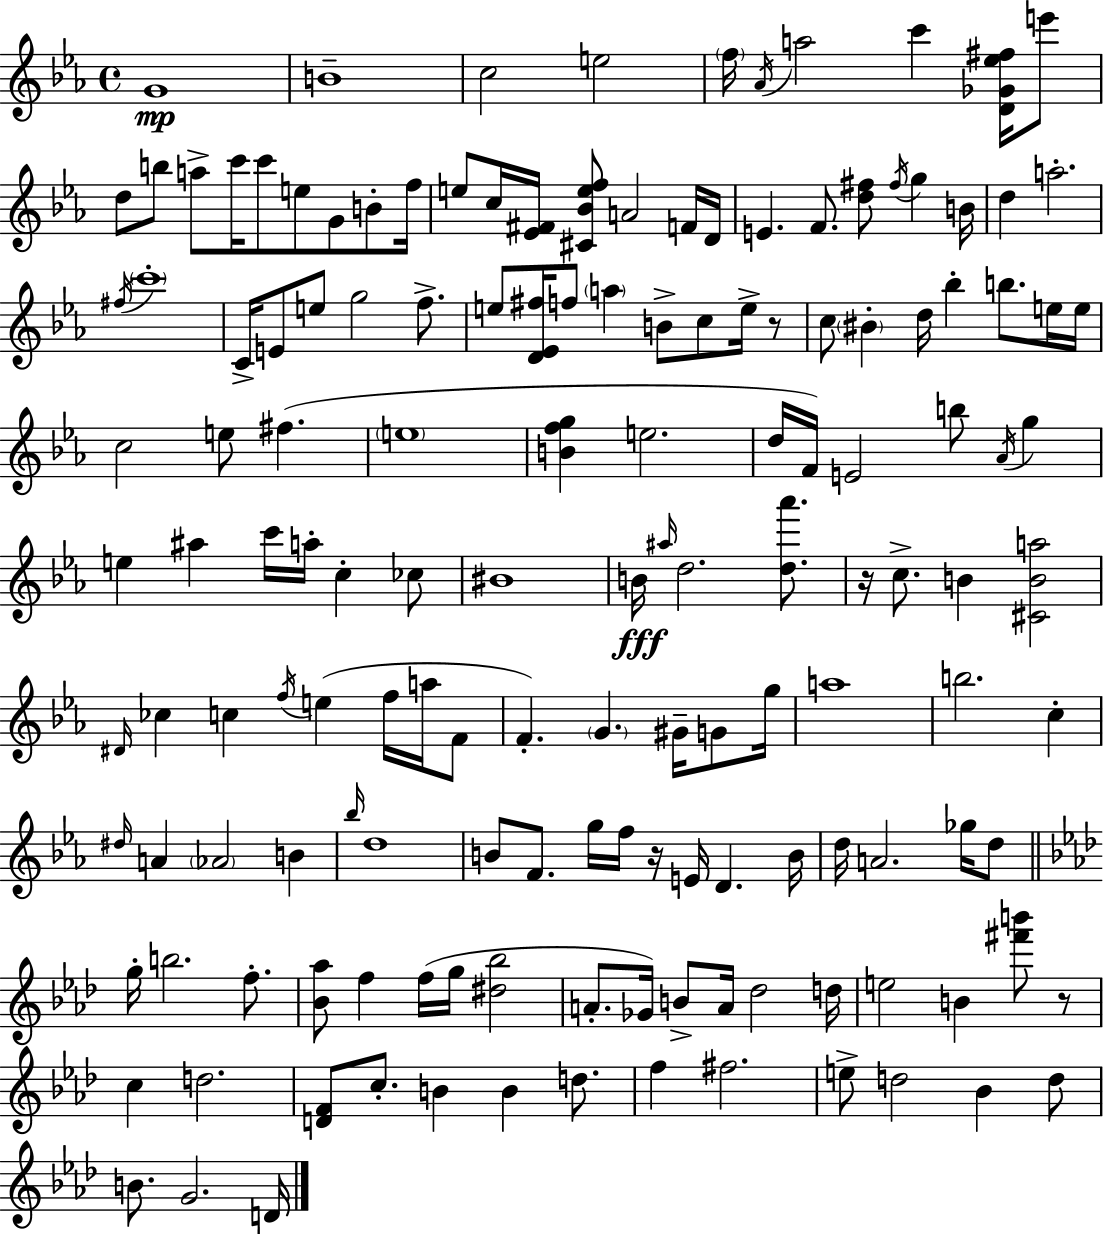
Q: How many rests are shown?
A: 4